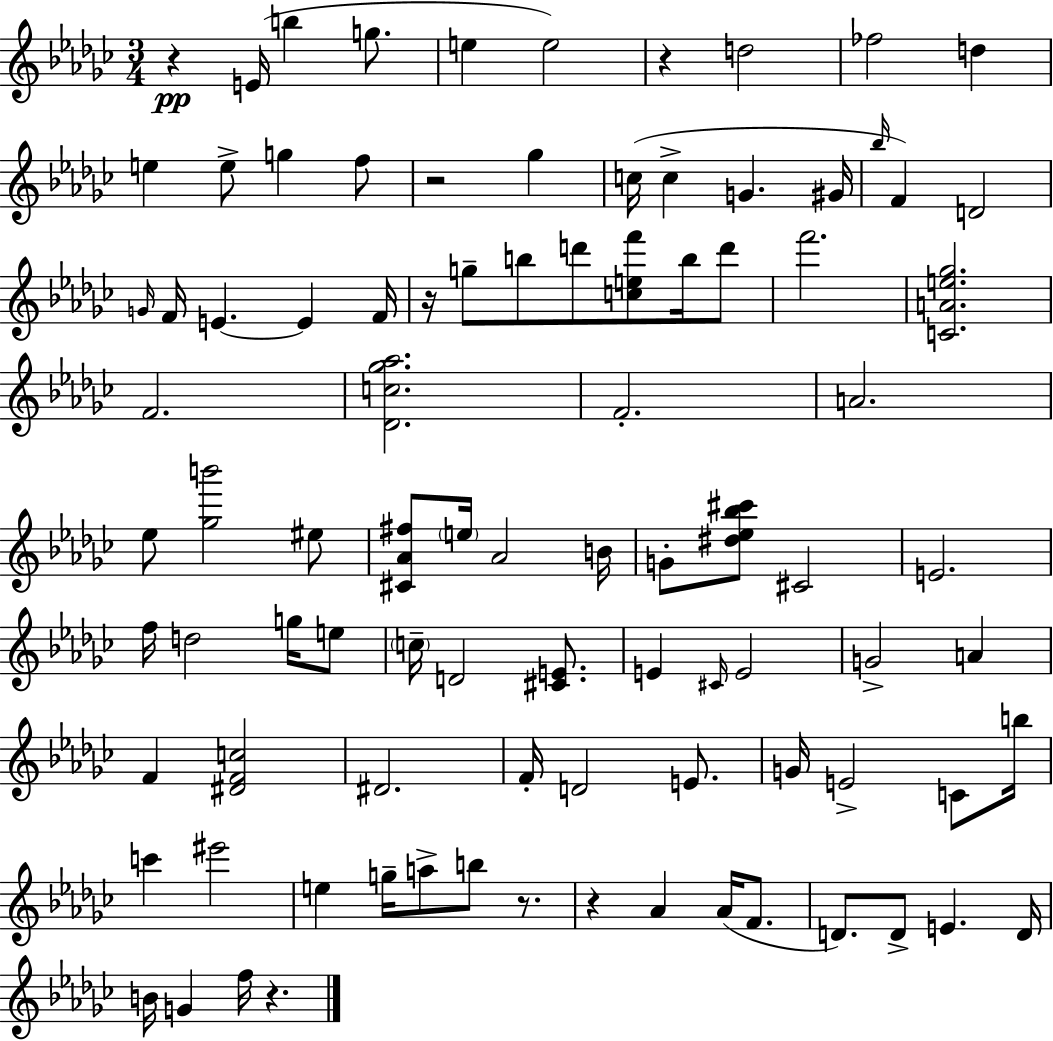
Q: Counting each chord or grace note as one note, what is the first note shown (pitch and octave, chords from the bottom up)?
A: E4